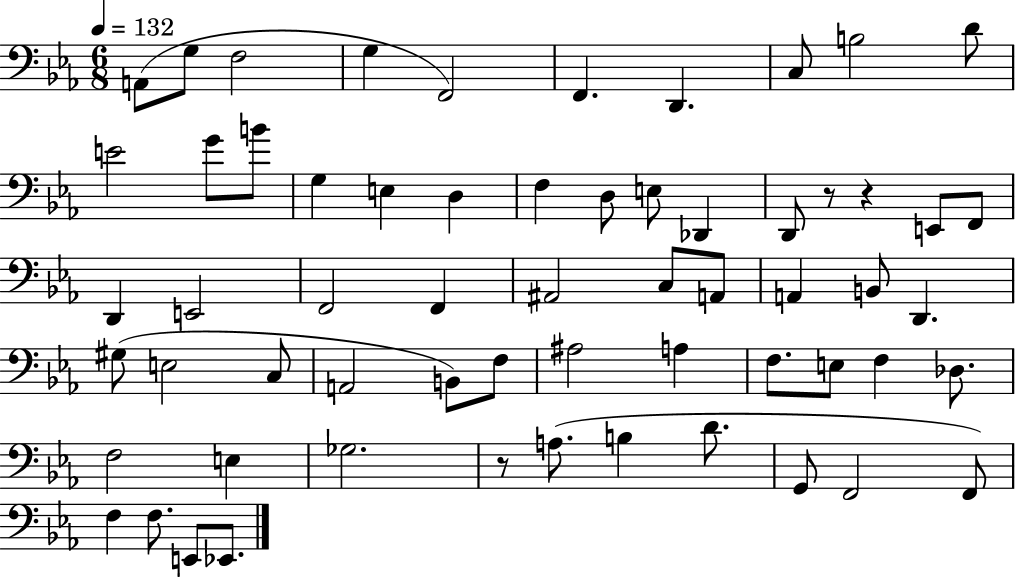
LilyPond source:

{
  \clef bass
  \numericTimeSignature
  \time 6/8
  \key ees \major
  \tempo 4 = 132
  a,8( g8 f2 | g4 f,2) | f,4. d,4. | c8 b2 d'8 | \break e'2 g'8 b'8 | g4 e4 d4 | f4 d8 e8 des,4 | d,8 r8 r4 e,8 f,8 | \break d,4 e,2 | f,2 f,4 | ais,2 c8 a,8 | a,4 b,8 d,4. | \break gis8( e2 c8 | a,2 b,8) f8 | ais2 a4 | f8. e8 f4 des8. | \break f2 e4 | ges2. | r8 a8.( b4 d'8. | g,8 f,2 f,8) | \break f4 f8. e,8 ees,8. | \bar "|."
}